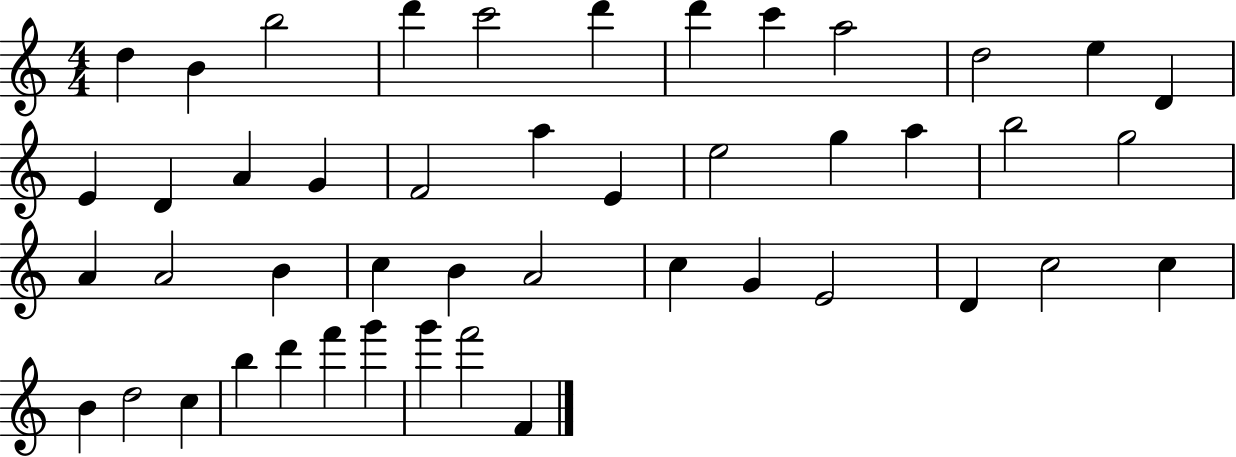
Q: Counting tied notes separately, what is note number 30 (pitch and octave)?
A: A4